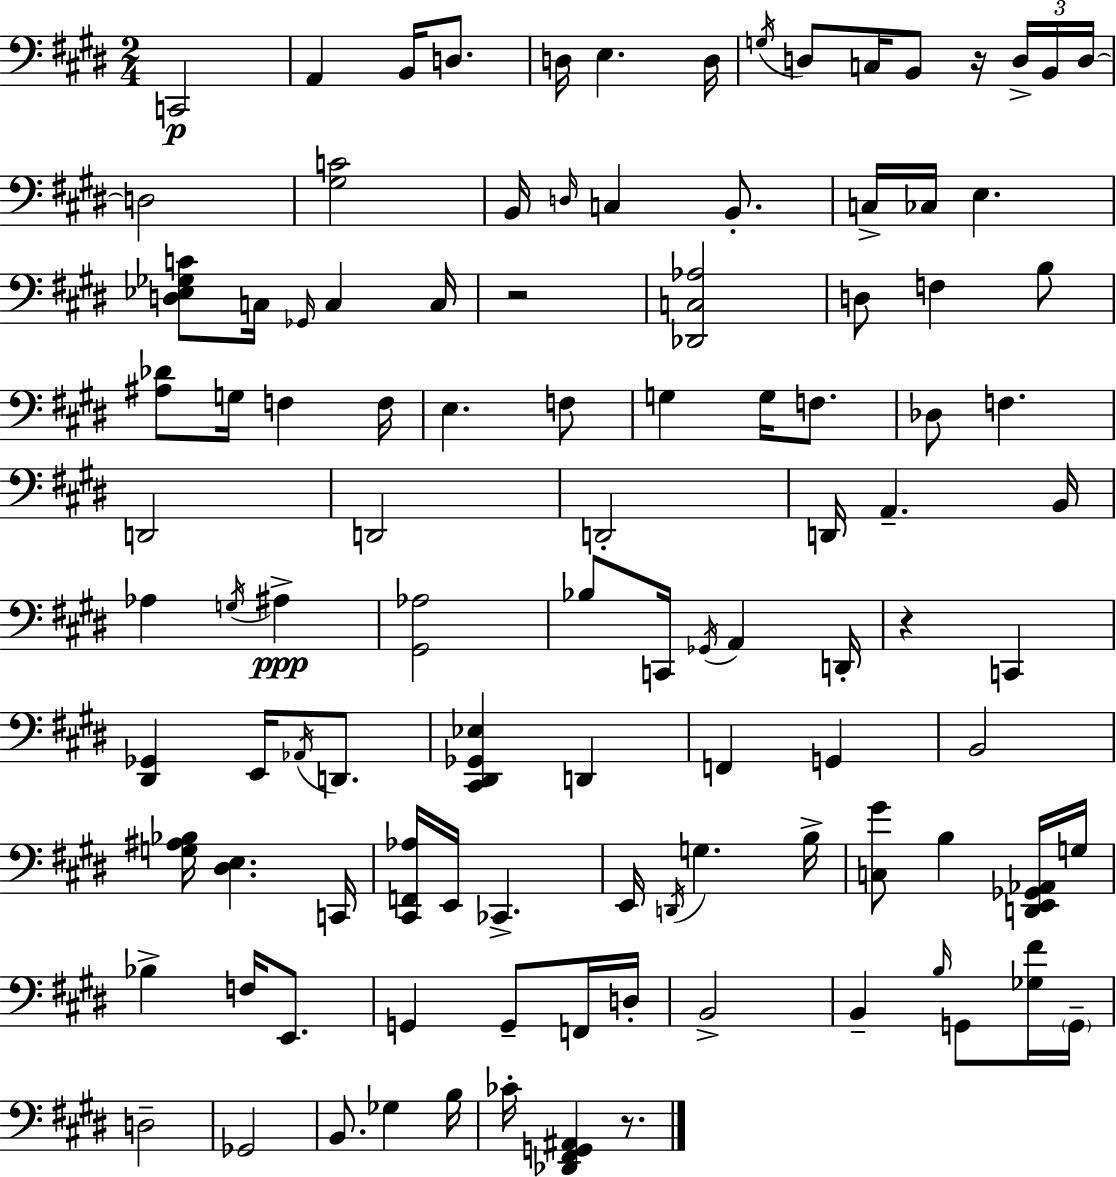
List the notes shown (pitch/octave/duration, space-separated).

C2/h A2/q B2/s D3/e. D3/s E3/q. D3/s {G3/s} D3/e C3/s B2/e R/s 3(D3/s B2/s D3/s) D3/h [G#3,C4]/h B2/s {D3/s} C3/q B2/e. C3/s Cb3/s E3/q. [D3,Eb3,Gb3,C4]/e C3/s {Gb2/s} C3/q C3/s R/h [Db2,C3,Ab3]/h D3/e F3/q B3/e [A#3,Db4]/e G3/s F3/q F3/s E3/q. F3/e G3/q G3/s F3/e. Db3/e F3/q. D2/h D2/h D2/h D2/s A2/q. B2/s Ab3/q {G3/s} A#3/q [G#2,Ab3]/h Bb3/e C2/s {Gb2/s} A2/q D2/s R/q C2/q [D#2,Gb2]/q E2/s {Ab2/s} D2/e. [C#2,D#2,Gb2,Eb3]/q D2/q F2/q G2/q B2/h [G3,A#3,Bb3]/s [D#3,E3]/q. C2/s [C#2,F2,Ab3]/s E2/s Cb2/q. E2/s {D2/s} G3/q. B3/s [C3,G#4]/e B3/q [D2,E2,Gb2,Ab2]/s G3/s Bb3/q F3/s E2/e. G2/q G2/e F2/s D3/s B2/h B2/q {B3/s} G2/e [Gb3,F#4]/s G2/s D3/h Gb2/h B2/e. Gb3/q B3/s Cb4/s [Db2,F#2,G2,A#2]/q R/e.